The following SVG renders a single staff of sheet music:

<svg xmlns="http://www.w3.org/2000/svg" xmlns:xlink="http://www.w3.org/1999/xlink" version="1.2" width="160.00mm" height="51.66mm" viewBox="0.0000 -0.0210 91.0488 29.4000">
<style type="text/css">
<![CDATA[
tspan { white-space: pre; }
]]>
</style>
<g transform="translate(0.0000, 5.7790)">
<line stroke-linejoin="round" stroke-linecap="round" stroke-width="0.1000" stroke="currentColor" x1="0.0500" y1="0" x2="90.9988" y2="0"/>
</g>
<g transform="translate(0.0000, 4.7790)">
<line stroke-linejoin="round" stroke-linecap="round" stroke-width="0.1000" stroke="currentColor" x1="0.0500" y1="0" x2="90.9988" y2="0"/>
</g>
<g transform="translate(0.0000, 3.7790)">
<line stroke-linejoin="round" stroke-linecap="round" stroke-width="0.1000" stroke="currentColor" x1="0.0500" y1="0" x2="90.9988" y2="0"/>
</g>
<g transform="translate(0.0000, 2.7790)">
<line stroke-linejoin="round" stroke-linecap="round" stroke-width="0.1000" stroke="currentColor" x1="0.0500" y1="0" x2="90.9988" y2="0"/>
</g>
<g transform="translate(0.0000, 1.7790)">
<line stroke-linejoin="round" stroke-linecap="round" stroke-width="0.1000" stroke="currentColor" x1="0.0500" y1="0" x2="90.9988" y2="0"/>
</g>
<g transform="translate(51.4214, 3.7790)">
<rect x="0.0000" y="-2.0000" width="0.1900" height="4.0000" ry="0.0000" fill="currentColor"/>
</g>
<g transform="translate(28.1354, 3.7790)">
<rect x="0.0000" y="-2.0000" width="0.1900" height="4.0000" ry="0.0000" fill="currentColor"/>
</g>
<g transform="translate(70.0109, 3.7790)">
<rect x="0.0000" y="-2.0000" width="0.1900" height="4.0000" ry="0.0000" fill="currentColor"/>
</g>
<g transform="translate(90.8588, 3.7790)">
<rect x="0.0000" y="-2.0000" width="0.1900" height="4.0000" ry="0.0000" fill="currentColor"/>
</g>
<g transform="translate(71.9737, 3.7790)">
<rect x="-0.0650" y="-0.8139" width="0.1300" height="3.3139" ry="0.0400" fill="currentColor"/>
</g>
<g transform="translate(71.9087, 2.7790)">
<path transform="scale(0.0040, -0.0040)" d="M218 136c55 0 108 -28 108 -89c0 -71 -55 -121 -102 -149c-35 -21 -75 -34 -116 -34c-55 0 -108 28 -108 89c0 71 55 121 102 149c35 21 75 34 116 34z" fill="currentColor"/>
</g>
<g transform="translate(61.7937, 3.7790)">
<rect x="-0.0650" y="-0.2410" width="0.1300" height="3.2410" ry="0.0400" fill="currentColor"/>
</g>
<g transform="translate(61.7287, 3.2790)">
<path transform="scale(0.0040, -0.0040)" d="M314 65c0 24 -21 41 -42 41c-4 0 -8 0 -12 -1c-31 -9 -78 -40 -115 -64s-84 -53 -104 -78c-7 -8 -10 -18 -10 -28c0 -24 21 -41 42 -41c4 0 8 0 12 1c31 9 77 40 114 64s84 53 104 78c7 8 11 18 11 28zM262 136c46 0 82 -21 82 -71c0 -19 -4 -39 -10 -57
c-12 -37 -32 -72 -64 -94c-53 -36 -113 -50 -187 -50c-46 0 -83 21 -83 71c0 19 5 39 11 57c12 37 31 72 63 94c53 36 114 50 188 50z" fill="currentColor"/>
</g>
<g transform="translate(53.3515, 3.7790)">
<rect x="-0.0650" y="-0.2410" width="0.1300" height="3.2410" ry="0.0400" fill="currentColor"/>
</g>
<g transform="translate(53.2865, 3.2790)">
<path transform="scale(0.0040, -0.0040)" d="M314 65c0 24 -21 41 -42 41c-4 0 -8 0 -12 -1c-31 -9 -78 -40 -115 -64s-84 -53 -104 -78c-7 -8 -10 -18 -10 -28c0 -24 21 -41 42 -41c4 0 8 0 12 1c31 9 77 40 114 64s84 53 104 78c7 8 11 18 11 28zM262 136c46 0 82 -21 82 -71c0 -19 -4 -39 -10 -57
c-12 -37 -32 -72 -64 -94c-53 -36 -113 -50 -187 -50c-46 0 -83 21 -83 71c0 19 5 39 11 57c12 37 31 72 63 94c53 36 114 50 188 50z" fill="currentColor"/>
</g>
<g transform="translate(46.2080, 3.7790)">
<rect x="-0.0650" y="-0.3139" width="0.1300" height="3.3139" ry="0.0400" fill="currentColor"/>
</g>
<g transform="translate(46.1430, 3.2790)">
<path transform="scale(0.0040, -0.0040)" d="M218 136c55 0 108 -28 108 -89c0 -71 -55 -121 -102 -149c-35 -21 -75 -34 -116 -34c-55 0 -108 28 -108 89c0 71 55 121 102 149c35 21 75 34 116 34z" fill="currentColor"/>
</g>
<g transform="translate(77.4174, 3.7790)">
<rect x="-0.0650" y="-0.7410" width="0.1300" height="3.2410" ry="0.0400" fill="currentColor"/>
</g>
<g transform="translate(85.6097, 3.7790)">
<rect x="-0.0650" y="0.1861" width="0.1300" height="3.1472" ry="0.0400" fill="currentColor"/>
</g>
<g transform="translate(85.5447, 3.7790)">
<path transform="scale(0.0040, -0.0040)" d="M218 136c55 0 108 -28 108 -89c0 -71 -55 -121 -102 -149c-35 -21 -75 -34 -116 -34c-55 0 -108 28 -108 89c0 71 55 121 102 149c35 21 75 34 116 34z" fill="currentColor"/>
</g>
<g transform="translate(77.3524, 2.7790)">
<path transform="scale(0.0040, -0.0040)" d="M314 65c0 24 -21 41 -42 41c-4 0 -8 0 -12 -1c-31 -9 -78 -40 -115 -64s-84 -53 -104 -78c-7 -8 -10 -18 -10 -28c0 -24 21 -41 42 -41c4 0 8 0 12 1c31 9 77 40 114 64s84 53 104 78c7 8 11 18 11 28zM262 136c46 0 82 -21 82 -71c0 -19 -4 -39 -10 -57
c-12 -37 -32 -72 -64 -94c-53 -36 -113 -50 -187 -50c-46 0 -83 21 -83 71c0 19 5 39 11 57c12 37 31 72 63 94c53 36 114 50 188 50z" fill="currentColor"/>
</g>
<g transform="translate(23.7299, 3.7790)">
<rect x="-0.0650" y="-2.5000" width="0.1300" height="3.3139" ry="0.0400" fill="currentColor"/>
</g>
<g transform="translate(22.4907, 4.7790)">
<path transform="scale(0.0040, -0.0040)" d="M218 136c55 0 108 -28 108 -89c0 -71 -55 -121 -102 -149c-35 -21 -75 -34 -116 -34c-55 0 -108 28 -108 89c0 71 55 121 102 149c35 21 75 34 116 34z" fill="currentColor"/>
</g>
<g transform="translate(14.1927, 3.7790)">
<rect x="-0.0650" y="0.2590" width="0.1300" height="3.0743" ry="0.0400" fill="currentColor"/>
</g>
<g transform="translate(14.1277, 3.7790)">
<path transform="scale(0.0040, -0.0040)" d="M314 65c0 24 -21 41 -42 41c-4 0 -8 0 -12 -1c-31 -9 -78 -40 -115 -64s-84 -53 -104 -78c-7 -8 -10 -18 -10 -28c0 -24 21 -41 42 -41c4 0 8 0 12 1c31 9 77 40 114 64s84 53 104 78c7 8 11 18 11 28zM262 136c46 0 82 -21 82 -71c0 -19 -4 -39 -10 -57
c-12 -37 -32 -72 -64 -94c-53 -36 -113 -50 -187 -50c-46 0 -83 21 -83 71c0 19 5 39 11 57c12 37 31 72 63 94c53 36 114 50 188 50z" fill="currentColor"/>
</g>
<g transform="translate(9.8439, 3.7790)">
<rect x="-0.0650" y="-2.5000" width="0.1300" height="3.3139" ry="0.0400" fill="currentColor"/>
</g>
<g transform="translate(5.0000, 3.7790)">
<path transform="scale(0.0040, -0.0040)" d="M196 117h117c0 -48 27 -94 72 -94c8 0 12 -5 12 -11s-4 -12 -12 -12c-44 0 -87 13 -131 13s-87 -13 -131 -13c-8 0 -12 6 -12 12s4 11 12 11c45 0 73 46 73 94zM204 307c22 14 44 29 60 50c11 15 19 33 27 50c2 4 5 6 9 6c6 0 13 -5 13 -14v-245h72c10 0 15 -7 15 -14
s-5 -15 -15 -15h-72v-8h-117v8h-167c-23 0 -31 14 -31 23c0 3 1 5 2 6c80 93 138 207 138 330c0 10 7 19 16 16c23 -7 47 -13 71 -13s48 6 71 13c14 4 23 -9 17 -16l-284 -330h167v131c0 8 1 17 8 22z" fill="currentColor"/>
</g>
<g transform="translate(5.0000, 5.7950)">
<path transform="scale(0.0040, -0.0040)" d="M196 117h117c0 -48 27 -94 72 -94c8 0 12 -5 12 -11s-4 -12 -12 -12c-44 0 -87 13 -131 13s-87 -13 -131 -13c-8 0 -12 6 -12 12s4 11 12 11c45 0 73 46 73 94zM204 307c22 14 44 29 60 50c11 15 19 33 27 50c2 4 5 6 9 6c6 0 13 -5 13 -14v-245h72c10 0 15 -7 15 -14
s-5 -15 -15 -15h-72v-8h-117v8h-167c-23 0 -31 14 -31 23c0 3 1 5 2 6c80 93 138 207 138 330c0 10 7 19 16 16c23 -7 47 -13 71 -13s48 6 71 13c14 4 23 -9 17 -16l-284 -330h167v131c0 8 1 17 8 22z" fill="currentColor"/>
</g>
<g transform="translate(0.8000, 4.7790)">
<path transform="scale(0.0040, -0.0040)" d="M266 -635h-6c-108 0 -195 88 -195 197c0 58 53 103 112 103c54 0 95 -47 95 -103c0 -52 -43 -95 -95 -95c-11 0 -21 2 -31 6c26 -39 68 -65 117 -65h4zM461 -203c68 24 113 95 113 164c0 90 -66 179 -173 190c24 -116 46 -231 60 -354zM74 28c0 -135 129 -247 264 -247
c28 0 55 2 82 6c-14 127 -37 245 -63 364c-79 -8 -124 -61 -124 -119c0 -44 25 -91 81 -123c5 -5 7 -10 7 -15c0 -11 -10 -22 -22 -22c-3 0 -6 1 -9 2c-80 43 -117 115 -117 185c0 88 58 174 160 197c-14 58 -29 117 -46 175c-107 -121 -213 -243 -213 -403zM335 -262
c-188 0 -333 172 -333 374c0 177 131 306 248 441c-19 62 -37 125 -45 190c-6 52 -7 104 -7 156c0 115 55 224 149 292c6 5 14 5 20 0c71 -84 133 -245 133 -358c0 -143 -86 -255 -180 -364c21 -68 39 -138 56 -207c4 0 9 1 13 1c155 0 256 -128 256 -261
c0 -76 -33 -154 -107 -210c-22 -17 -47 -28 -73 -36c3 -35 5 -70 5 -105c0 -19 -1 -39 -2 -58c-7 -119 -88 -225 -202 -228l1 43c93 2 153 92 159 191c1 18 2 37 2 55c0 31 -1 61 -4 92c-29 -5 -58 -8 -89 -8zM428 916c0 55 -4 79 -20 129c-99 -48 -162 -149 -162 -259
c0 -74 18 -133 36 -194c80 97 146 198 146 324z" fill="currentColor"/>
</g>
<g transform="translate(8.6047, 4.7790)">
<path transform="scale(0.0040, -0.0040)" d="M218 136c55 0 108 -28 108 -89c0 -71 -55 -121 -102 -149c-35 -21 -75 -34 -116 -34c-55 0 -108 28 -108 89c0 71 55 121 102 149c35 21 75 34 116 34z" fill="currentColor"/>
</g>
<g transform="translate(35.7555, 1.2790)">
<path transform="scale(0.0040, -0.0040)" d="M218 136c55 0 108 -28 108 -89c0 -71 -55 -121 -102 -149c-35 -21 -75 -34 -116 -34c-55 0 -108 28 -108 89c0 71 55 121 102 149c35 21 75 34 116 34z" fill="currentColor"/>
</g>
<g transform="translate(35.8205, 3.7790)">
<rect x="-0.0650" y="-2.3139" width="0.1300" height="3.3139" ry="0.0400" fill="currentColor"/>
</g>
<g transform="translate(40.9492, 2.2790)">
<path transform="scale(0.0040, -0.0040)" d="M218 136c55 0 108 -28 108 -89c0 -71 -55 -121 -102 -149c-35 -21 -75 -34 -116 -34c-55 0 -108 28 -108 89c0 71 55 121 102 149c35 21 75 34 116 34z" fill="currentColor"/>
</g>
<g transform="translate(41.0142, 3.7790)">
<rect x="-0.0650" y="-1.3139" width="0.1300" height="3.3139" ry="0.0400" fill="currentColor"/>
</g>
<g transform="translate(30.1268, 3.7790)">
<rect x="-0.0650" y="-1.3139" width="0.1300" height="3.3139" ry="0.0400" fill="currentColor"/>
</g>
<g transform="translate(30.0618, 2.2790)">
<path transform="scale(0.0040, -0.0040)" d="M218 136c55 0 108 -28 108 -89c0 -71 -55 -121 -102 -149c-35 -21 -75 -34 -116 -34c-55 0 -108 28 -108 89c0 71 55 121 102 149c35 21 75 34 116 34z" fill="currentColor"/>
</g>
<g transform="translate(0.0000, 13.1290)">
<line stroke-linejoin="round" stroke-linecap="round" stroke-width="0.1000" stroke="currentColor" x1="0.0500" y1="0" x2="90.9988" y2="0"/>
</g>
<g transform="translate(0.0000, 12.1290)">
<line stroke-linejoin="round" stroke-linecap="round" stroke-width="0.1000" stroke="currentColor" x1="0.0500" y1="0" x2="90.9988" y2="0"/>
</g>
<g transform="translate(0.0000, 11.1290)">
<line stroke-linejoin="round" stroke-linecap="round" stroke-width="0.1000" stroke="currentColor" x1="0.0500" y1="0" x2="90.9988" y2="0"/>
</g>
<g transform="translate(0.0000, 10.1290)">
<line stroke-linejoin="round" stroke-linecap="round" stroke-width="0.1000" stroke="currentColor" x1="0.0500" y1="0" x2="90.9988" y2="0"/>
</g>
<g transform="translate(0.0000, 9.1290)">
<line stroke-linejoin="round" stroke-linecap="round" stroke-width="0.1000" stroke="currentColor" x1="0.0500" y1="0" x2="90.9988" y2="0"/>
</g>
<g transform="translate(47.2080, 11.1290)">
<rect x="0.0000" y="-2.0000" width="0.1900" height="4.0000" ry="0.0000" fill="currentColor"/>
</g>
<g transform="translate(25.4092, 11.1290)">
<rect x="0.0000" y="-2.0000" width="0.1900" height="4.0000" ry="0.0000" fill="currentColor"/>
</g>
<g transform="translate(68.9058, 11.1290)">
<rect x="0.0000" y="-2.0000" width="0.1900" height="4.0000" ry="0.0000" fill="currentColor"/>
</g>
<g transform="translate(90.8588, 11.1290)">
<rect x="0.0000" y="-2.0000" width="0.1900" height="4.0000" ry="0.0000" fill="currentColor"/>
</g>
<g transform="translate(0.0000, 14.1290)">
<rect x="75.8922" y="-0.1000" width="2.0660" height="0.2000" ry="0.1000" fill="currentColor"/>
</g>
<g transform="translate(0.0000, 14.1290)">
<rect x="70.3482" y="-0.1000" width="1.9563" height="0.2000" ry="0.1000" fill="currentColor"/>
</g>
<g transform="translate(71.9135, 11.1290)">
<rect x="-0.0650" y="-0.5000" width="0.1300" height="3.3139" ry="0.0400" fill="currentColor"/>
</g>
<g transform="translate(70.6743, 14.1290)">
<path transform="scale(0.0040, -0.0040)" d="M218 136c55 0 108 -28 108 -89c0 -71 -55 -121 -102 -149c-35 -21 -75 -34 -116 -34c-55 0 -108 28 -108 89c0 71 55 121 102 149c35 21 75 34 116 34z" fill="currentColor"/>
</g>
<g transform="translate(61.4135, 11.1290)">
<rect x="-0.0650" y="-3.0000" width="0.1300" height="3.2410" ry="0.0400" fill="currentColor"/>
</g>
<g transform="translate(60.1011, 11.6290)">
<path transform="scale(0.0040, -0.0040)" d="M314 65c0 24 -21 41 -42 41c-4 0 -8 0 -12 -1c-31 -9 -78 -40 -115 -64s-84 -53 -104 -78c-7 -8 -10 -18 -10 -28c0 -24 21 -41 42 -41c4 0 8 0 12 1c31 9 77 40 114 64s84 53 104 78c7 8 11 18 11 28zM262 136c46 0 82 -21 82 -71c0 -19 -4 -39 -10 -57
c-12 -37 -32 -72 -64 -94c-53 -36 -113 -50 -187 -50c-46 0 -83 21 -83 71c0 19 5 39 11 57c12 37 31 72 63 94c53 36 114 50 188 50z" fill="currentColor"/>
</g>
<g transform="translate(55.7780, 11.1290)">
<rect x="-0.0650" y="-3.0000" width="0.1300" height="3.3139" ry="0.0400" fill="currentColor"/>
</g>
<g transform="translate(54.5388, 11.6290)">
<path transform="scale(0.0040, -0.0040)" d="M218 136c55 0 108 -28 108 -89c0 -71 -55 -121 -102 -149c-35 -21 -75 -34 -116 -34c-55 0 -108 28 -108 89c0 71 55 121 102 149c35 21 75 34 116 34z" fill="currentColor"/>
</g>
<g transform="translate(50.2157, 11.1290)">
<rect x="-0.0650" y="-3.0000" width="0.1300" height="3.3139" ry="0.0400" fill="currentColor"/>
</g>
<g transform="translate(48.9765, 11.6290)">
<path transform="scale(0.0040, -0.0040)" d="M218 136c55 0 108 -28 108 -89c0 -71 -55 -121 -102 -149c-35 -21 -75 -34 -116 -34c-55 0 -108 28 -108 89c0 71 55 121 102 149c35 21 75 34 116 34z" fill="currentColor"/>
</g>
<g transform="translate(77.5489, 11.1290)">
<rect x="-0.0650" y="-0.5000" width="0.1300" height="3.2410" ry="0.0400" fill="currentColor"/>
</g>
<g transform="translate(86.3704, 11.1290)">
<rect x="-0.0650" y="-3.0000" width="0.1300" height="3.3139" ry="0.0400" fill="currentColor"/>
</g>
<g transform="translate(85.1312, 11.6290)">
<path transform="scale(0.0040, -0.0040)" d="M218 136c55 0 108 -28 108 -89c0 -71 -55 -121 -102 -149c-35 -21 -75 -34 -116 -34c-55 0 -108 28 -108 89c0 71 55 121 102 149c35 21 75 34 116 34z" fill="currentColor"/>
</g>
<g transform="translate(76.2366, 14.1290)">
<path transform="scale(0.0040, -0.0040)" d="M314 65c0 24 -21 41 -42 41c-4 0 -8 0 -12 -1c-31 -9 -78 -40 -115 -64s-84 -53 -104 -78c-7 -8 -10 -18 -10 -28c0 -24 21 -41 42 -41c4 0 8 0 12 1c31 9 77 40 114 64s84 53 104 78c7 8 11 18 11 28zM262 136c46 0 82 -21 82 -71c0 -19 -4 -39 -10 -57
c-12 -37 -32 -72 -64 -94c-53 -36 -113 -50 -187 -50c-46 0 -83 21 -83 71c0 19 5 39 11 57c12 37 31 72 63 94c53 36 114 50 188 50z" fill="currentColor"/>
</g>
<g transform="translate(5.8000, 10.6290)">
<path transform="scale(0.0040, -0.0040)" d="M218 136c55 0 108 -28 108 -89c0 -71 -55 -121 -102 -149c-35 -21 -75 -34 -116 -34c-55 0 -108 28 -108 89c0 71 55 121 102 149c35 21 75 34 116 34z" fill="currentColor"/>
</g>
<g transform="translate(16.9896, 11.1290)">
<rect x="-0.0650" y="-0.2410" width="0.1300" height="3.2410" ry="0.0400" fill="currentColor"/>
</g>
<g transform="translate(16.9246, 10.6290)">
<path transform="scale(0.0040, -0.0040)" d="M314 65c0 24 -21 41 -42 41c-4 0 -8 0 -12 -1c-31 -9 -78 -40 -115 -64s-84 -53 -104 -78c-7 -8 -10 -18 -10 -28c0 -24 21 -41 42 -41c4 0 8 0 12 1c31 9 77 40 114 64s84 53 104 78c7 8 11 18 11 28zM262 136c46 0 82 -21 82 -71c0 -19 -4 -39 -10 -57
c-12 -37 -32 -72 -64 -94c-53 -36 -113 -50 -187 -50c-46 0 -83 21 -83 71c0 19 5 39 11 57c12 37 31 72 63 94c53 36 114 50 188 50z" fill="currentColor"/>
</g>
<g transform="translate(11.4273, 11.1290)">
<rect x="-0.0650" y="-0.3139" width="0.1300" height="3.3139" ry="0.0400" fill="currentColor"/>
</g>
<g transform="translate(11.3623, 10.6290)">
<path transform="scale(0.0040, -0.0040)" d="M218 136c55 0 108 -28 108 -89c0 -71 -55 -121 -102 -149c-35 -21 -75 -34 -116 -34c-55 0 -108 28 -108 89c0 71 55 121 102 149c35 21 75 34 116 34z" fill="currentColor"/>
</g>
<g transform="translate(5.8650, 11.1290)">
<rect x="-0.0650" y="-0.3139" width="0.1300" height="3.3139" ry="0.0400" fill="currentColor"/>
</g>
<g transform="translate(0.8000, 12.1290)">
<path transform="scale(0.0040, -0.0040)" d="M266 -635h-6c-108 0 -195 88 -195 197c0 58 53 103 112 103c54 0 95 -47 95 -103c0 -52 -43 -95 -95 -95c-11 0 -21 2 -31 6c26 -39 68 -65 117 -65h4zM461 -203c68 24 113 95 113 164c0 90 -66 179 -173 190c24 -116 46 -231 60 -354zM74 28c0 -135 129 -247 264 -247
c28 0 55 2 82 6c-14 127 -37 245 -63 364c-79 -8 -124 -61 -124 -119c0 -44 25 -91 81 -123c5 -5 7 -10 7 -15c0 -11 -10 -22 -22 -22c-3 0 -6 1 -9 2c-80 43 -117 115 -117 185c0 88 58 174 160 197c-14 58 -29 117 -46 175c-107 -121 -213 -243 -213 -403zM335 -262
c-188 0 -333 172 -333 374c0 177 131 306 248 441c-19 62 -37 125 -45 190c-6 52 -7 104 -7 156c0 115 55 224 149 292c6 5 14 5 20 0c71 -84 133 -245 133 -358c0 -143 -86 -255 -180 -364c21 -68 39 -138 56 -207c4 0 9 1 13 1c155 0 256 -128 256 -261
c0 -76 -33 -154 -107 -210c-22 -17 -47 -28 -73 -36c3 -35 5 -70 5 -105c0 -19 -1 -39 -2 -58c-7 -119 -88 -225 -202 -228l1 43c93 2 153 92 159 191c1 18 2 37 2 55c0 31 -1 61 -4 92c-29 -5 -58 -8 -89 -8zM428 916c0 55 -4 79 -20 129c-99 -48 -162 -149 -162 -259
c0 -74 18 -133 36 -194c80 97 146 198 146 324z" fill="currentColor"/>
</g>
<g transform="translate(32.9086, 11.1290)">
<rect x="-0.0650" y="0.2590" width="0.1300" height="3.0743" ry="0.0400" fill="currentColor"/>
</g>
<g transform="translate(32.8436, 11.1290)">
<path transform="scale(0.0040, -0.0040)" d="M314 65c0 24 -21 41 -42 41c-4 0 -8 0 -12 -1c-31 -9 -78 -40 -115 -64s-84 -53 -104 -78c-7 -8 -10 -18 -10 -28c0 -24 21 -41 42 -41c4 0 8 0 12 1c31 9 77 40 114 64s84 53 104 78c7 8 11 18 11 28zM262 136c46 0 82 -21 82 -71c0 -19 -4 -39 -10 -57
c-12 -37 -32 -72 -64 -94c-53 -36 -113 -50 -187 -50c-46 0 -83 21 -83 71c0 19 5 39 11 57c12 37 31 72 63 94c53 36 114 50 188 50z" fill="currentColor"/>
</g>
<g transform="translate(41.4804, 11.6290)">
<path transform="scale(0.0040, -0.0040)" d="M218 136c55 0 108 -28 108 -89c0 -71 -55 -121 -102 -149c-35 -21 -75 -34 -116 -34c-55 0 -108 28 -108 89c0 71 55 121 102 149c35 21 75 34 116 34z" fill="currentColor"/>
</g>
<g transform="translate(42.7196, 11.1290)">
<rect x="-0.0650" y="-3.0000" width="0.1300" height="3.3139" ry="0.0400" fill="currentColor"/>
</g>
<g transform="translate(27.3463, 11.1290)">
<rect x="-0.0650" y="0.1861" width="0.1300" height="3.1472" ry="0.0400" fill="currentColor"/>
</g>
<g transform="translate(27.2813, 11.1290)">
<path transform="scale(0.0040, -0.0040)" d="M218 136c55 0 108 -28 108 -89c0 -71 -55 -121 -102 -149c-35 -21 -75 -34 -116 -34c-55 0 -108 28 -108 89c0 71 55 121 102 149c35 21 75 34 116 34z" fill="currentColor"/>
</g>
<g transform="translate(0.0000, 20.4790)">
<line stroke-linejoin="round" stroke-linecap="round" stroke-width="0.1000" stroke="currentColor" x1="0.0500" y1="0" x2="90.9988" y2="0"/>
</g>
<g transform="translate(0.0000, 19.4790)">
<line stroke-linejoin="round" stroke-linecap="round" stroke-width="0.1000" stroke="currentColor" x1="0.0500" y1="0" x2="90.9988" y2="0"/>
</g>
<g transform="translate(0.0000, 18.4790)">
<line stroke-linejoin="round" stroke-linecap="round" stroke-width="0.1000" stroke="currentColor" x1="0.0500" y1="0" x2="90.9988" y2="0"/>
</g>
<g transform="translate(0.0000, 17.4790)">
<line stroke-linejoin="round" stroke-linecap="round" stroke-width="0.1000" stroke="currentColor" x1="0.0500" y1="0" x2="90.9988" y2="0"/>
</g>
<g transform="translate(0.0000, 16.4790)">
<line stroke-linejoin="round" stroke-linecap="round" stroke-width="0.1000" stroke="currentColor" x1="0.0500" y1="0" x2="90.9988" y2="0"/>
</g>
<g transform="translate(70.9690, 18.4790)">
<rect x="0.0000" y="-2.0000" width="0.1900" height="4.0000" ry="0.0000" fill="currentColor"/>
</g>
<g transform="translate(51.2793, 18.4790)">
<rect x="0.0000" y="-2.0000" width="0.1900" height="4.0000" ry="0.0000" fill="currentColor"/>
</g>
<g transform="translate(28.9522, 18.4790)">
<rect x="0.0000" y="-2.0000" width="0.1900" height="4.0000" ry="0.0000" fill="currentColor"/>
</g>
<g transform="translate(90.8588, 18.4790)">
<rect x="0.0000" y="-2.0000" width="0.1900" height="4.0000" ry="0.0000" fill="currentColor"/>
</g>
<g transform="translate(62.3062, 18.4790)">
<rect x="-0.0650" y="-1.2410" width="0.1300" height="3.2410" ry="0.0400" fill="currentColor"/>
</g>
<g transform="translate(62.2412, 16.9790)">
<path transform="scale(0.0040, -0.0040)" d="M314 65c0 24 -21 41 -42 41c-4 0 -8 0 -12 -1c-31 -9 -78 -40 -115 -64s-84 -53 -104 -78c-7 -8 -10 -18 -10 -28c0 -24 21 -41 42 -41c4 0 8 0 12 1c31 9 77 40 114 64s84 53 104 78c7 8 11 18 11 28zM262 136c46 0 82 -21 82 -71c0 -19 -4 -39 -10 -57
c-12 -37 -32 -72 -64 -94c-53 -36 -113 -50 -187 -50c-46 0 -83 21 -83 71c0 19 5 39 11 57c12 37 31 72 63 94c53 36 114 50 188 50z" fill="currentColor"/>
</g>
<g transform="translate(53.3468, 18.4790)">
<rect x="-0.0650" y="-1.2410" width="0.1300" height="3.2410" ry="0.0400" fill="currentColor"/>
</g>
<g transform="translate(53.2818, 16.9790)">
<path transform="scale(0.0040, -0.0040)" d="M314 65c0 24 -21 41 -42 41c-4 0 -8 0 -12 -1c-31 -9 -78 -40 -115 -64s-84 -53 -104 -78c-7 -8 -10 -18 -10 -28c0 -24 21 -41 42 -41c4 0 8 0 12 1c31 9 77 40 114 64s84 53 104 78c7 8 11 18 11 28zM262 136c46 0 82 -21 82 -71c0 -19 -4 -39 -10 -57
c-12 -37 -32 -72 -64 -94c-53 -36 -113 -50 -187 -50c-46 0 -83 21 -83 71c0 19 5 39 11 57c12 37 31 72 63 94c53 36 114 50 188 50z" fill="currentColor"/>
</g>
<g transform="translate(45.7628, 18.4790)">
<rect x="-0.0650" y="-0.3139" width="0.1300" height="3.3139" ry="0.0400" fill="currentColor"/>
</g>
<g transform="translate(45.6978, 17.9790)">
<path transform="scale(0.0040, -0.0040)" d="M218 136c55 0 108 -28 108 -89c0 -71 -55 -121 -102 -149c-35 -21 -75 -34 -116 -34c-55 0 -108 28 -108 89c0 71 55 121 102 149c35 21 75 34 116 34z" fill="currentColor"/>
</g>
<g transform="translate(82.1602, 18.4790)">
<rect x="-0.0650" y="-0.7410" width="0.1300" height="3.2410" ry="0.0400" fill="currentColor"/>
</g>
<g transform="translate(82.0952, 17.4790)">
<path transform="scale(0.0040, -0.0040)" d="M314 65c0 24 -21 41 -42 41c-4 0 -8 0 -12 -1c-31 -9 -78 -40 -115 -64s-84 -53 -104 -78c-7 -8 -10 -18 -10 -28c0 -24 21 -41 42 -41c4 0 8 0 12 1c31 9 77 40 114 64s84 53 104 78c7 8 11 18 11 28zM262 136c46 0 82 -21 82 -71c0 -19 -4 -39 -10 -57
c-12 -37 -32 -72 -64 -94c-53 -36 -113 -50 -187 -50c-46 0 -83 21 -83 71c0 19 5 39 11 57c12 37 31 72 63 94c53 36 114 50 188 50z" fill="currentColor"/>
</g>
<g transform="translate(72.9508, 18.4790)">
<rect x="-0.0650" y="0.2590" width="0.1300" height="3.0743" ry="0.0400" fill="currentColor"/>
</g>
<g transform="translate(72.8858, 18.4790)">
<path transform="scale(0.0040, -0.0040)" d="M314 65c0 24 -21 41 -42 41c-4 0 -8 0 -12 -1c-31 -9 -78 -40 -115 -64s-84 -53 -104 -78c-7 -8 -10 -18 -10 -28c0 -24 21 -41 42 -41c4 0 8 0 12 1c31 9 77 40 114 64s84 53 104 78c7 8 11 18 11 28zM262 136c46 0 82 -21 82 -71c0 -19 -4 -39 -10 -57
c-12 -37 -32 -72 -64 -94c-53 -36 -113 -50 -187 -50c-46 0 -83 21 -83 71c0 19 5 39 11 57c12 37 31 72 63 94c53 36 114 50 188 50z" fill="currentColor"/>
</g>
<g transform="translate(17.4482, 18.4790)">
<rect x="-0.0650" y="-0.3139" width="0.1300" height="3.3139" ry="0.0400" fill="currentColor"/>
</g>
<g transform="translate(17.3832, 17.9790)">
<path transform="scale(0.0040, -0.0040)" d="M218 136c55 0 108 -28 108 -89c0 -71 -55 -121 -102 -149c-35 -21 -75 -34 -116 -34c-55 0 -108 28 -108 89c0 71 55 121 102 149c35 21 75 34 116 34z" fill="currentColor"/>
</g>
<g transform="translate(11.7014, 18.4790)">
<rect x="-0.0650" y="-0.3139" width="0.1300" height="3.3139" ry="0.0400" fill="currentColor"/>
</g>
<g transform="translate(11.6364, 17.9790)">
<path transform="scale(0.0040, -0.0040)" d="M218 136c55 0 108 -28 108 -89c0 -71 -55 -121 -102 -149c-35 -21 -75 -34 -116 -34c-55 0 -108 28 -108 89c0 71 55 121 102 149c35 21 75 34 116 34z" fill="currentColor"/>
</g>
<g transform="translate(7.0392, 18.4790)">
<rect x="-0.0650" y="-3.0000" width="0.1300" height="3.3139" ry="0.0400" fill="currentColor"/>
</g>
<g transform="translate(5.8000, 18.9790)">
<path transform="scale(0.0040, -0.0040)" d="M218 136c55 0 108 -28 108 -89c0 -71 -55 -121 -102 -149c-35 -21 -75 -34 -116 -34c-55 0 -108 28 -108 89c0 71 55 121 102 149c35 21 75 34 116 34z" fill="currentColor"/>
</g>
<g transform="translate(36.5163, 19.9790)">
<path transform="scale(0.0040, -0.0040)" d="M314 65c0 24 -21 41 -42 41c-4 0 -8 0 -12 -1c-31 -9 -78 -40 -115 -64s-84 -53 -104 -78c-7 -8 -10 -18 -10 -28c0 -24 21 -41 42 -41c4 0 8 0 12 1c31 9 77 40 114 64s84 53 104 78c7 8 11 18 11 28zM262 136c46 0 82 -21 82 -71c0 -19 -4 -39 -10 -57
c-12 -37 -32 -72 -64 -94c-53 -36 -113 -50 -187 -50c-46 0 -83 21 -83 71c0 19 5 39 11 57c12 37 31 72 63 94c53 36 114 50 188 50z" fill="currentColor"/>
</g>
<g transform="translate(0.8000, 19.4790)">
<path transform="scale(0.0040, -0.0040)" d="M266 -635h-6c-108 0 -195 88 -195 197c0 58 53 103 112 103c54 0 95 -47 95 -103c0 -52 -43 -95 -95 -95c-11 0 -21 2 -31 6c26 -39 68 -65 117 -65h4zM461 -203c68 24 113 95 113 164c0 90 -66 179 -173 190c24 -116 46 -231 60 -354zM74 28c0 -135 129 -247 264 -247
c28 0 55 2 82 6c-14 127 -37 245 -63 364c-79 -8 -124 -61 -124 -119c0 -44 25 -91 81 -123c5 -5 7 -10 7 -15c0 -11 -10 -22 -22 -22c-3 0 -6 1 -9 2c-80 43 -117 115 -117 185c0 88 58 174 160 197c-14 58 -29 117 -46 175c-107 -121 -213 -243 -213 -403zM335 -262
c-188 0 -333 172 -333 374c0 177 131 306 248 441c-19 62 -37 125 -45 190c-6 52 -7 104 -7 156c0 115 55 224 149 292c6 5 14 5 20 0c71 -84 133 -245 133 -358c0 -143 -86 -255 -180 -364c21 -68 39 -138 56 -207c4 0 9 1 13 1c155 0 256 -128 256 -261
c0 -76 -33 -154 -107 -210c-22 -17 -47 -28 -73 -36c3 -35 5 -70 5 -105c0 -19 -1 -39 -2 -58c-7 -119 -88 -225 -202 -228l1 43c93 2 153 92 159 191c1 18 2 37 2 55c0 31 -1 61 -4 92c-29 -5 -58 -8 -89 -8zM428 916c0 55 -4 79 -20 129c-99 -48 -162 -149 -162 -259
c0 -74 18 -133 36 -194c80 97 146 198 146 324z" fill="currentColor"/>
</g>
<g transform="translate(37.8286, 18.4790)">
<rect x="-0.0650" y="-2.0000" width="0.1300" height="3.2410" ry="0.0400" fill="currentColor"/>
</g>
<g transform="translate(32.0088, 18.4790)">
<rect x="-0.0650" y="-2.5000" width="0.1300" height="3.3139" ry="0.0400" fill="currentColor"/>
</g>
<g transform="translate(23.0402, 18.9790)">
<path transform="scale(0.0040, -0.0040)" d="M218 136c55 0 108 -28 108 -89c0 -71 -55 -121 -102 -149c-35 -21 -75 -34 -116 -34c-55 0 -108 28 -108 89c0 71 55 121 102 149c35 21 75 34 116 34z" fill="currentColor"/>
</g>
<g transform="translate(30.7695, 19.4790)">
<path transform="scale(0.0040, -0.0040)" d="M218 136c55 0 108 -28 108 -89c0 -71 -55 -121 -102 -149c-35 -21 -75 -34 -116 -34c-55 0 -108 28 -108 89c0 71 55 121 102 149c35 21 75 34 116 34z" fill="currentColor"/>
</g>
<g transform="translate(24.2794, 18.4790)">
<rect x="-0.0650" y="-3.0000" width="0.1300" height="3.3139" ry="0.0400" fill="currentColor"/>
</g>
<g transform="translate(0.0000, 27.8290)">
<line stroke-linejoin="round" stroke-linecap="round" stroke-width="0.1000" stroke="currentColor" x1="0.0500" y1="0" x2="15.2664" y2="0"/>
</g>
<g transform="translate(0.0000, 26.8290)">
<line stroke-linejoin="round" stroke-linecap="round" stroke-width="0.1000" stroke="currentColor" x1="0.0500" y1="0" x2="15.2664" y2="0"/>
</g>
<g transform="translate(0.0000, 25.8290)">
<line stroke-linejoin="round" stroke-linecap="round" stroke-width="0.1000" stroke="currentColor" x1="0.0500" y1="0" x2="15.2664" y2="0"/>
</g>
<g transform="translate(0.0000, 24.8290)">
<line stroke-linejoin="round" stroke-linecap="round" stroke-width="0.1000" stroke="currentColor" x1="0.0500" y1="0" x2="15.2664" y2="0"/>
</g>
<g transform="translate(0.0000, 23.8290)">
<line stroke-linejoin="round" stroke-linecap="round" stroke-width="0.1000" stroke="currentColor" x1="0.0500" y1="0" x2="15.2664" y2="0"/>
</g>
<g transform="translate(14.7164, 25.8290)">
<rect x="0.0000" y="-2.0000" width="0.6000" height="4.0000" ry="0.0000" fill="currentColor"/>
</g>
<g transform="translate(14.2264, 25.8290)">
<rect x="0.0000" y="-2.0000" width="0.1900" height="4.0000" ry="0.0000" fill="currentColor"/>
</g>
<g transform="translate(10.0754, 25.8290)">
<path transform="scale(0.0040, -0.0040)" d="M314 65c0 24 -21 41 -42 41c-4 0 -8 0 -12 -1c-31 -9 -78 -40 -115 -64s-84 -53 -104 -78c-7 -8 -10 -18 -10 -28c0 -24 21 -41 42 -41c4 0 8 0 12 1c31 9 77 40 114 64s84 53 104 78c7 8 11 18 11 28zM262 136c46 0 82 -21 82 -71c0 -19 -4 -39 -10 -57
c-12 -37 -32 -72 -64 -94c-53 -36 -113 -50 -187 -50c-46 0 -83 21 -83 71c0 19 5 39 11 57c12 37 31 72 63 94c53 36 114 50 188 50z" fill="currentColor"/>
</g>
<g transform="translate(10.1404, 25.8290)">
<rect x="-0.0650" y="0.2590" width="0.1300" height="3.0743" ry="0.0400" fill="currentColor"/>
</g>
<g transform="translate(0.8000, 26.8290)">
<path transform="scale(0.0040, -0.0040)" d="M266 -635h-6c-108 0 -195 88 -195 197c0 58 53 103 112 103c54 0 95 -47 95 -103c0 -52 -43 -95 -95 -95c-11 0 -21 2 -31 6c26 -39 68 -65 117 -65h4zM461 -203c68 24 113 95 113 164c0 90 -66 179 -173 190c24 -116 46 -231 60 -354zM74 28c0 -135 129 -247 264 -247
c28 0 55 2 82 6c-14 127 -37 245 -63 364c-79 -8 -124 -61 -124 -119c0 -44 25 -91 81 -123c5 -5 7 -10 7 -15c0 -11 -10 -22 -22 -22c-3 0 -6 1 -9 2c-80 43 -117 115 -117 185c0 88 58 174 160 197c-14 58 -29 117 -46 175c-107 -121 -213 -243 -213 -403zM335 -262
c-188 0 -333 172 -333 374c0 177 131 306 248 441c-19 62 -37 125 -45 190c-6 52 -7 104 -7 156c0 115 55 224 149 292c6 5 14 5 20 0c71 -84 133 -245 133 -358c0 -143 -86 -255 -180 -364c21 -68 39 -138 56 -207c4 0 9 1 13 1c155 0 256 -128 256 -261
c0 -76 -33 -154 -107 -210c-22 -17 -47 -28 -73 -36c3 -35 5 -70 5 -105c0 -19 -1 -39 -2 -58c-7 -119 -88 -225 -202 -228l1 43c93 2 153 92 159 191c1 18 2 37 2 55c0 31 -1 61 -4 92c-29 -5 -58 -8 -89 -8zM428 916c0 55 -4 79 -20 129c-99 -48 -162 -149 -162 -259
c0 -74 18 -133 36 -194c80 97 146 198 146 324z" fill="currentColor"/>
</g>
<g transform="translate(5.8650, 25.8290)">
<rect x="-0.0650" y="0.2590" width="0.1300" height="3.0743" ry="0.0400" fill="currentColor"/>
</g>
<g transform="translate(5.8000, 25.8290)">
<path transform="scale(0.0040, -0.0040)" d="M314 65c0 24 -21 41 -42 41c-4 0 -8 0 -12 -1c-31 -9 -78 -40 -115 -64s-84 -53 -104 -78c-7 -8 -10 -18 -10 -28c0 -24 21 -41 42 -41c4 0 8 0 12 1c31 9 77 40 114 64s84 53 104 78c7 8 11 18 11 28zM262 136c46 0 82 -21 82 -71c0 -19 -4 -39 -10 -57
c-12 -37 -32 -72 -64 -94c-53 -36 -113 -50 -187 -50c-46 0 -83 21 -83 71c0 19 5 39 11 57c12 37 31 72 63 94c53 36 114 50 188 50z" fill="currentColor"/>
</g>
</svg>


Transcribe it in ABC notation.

X:1
T:
M:4/4
L:1/8
K:C
G2 B4 G2 | e2 g2 e2 c2 | c4 c4 | d2 d4 B2 |
c2 c2 c4 | B2 B4 A2 | A2 A2 A4 | C2 C4 A2 |
A2 c2 c2 A2 | G2 F4 c2 | e4 e4 | B4 d4 |
B4 B4 |]